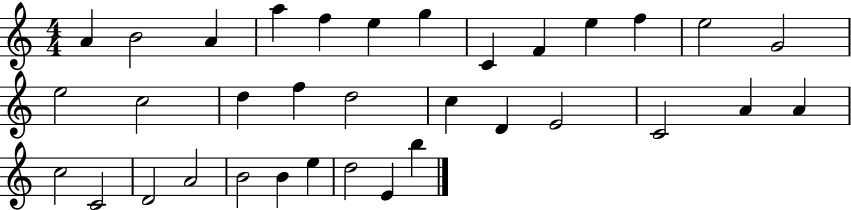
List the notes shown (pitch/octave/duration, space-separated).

A4/q B4/h A4/q A5/q F5/q E5/q G5/q C4/q F4/q E5/q F5/q E5/h G4/h E5/h C5/h D5/q F5/q D5/h C5/q D4/q E4/h C4/h A4/q A4/q C5/h C4/h D4/h A4/h B4/h B4/q E5/q D5/h E4/q B5/q